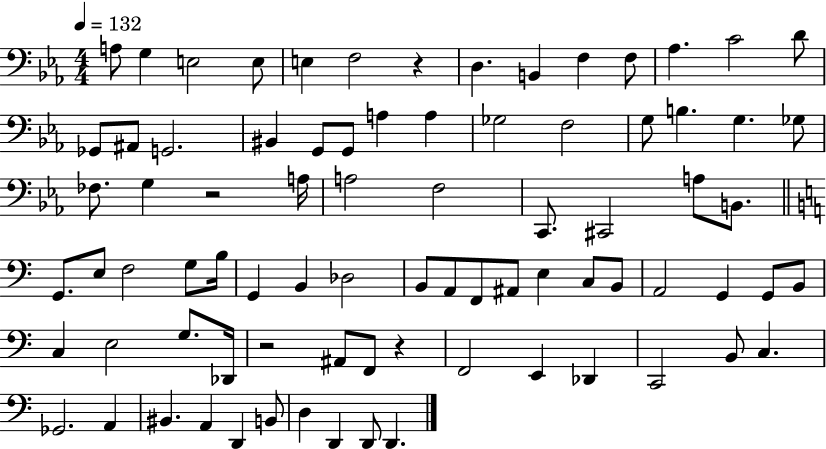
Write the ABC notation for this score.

X:1
T:
M:4/4
L:1/8
Q:1/4=132
K:Eb clef=bass
=A, G,2 =E,4 =E, | =E,2 F,4 z2 | D,3 =B,,2 F,2 F, | A,3 C4 D |
_G,, ^A,, =G,,6 | ^B,,2 G,, G,, =A,2 =A,2 | _G,4 F,4 | G, =B,3 G,3 _G, |
_F,3/2 G,2 z4 =A,/2 | =A,4 F,4 | C,,3/2 ^C,,4 =A, =B,,3/2 ||
K:C clef=bass
G,,3/2 E, F,4 G, B,/2 | G,,2 B,,2 _D,4 | B,, A,, F,, ^A,, E,2 C, B,, | A,,4 G,,2 G,, B,, |
C,2 E,4 G,3/2 _D,,/2 | z4 ^A,, F,, z2 | F,,4 E,,2 _D,,2 | C,,4 B,, C,3 |
_G,,6 A,,2 | ^B,,3 A,,2 D,,2 =B,, | D,2 D,,2 D,, D,,3 |]